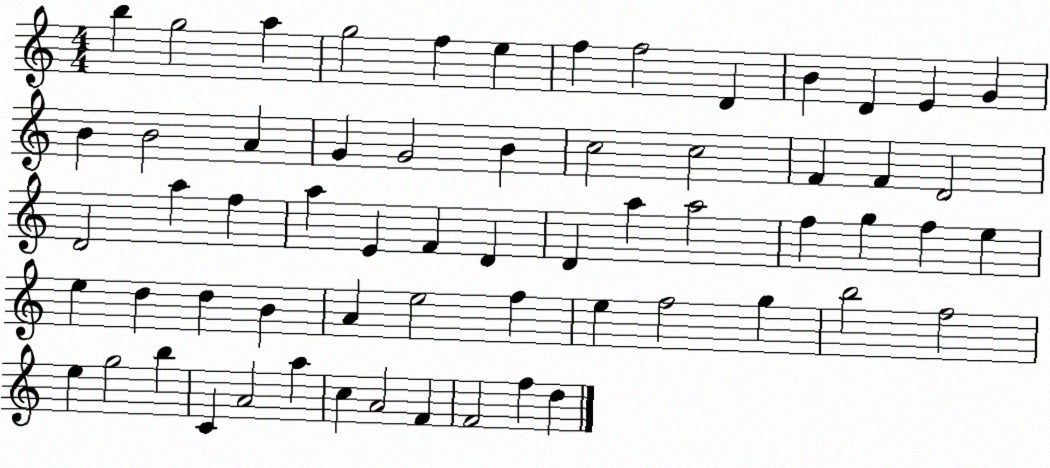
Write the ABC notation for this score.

X:1
T:
M:4/4
L:1/8
K:C
b2 g4 a2 | g4 f2 e2 | f2 f4 D2 | B2 D2 E2 G2 |
B2 B4 A2 | G2 G4 B2 | c4 c4 | F2 F2 D4 |
D4 a2 f2 | a2 E2 F2 D2 | D2 a2 a4 | f2 g2 f2 e2 |
e2 d2 d2 B2 | A2 e4 f2 | e2 f4 g2 | b4 f4 |
e2 g4 b2 | C2 A4 a2 | c2 A4 F2 | F4 f2 d2 |]